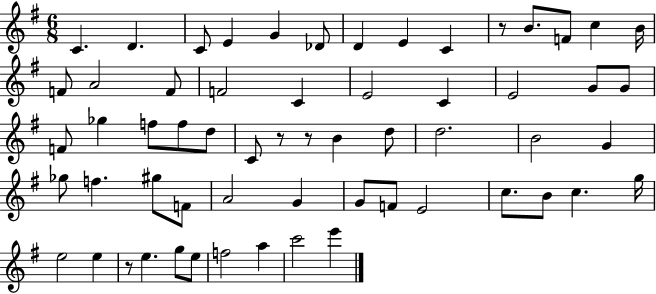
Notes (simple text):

C4/q. D4/q. C4/e E4/q G4/q Db4/e D4/q E4/q C4/q R/e B4/e. F4/e C5/q B4/s F4/e A4/h F4/e F4/h C4/q E4/h C4/q E4/h G4/e G4/e F4/e Gb5/q F5/e F5/e D5/e C4/e R/e R/e B4/q D5/e D5/h. B4/h G4/q Gb5/e F5/q. G#5/e F4/e A4/h G4/q G4/e F4/e E4/h C5/e. B4/e C5/q. G5/s E5/h E5/q R/e E5/q. G5/e E5/e F5/h A5/q C6/h E6/q